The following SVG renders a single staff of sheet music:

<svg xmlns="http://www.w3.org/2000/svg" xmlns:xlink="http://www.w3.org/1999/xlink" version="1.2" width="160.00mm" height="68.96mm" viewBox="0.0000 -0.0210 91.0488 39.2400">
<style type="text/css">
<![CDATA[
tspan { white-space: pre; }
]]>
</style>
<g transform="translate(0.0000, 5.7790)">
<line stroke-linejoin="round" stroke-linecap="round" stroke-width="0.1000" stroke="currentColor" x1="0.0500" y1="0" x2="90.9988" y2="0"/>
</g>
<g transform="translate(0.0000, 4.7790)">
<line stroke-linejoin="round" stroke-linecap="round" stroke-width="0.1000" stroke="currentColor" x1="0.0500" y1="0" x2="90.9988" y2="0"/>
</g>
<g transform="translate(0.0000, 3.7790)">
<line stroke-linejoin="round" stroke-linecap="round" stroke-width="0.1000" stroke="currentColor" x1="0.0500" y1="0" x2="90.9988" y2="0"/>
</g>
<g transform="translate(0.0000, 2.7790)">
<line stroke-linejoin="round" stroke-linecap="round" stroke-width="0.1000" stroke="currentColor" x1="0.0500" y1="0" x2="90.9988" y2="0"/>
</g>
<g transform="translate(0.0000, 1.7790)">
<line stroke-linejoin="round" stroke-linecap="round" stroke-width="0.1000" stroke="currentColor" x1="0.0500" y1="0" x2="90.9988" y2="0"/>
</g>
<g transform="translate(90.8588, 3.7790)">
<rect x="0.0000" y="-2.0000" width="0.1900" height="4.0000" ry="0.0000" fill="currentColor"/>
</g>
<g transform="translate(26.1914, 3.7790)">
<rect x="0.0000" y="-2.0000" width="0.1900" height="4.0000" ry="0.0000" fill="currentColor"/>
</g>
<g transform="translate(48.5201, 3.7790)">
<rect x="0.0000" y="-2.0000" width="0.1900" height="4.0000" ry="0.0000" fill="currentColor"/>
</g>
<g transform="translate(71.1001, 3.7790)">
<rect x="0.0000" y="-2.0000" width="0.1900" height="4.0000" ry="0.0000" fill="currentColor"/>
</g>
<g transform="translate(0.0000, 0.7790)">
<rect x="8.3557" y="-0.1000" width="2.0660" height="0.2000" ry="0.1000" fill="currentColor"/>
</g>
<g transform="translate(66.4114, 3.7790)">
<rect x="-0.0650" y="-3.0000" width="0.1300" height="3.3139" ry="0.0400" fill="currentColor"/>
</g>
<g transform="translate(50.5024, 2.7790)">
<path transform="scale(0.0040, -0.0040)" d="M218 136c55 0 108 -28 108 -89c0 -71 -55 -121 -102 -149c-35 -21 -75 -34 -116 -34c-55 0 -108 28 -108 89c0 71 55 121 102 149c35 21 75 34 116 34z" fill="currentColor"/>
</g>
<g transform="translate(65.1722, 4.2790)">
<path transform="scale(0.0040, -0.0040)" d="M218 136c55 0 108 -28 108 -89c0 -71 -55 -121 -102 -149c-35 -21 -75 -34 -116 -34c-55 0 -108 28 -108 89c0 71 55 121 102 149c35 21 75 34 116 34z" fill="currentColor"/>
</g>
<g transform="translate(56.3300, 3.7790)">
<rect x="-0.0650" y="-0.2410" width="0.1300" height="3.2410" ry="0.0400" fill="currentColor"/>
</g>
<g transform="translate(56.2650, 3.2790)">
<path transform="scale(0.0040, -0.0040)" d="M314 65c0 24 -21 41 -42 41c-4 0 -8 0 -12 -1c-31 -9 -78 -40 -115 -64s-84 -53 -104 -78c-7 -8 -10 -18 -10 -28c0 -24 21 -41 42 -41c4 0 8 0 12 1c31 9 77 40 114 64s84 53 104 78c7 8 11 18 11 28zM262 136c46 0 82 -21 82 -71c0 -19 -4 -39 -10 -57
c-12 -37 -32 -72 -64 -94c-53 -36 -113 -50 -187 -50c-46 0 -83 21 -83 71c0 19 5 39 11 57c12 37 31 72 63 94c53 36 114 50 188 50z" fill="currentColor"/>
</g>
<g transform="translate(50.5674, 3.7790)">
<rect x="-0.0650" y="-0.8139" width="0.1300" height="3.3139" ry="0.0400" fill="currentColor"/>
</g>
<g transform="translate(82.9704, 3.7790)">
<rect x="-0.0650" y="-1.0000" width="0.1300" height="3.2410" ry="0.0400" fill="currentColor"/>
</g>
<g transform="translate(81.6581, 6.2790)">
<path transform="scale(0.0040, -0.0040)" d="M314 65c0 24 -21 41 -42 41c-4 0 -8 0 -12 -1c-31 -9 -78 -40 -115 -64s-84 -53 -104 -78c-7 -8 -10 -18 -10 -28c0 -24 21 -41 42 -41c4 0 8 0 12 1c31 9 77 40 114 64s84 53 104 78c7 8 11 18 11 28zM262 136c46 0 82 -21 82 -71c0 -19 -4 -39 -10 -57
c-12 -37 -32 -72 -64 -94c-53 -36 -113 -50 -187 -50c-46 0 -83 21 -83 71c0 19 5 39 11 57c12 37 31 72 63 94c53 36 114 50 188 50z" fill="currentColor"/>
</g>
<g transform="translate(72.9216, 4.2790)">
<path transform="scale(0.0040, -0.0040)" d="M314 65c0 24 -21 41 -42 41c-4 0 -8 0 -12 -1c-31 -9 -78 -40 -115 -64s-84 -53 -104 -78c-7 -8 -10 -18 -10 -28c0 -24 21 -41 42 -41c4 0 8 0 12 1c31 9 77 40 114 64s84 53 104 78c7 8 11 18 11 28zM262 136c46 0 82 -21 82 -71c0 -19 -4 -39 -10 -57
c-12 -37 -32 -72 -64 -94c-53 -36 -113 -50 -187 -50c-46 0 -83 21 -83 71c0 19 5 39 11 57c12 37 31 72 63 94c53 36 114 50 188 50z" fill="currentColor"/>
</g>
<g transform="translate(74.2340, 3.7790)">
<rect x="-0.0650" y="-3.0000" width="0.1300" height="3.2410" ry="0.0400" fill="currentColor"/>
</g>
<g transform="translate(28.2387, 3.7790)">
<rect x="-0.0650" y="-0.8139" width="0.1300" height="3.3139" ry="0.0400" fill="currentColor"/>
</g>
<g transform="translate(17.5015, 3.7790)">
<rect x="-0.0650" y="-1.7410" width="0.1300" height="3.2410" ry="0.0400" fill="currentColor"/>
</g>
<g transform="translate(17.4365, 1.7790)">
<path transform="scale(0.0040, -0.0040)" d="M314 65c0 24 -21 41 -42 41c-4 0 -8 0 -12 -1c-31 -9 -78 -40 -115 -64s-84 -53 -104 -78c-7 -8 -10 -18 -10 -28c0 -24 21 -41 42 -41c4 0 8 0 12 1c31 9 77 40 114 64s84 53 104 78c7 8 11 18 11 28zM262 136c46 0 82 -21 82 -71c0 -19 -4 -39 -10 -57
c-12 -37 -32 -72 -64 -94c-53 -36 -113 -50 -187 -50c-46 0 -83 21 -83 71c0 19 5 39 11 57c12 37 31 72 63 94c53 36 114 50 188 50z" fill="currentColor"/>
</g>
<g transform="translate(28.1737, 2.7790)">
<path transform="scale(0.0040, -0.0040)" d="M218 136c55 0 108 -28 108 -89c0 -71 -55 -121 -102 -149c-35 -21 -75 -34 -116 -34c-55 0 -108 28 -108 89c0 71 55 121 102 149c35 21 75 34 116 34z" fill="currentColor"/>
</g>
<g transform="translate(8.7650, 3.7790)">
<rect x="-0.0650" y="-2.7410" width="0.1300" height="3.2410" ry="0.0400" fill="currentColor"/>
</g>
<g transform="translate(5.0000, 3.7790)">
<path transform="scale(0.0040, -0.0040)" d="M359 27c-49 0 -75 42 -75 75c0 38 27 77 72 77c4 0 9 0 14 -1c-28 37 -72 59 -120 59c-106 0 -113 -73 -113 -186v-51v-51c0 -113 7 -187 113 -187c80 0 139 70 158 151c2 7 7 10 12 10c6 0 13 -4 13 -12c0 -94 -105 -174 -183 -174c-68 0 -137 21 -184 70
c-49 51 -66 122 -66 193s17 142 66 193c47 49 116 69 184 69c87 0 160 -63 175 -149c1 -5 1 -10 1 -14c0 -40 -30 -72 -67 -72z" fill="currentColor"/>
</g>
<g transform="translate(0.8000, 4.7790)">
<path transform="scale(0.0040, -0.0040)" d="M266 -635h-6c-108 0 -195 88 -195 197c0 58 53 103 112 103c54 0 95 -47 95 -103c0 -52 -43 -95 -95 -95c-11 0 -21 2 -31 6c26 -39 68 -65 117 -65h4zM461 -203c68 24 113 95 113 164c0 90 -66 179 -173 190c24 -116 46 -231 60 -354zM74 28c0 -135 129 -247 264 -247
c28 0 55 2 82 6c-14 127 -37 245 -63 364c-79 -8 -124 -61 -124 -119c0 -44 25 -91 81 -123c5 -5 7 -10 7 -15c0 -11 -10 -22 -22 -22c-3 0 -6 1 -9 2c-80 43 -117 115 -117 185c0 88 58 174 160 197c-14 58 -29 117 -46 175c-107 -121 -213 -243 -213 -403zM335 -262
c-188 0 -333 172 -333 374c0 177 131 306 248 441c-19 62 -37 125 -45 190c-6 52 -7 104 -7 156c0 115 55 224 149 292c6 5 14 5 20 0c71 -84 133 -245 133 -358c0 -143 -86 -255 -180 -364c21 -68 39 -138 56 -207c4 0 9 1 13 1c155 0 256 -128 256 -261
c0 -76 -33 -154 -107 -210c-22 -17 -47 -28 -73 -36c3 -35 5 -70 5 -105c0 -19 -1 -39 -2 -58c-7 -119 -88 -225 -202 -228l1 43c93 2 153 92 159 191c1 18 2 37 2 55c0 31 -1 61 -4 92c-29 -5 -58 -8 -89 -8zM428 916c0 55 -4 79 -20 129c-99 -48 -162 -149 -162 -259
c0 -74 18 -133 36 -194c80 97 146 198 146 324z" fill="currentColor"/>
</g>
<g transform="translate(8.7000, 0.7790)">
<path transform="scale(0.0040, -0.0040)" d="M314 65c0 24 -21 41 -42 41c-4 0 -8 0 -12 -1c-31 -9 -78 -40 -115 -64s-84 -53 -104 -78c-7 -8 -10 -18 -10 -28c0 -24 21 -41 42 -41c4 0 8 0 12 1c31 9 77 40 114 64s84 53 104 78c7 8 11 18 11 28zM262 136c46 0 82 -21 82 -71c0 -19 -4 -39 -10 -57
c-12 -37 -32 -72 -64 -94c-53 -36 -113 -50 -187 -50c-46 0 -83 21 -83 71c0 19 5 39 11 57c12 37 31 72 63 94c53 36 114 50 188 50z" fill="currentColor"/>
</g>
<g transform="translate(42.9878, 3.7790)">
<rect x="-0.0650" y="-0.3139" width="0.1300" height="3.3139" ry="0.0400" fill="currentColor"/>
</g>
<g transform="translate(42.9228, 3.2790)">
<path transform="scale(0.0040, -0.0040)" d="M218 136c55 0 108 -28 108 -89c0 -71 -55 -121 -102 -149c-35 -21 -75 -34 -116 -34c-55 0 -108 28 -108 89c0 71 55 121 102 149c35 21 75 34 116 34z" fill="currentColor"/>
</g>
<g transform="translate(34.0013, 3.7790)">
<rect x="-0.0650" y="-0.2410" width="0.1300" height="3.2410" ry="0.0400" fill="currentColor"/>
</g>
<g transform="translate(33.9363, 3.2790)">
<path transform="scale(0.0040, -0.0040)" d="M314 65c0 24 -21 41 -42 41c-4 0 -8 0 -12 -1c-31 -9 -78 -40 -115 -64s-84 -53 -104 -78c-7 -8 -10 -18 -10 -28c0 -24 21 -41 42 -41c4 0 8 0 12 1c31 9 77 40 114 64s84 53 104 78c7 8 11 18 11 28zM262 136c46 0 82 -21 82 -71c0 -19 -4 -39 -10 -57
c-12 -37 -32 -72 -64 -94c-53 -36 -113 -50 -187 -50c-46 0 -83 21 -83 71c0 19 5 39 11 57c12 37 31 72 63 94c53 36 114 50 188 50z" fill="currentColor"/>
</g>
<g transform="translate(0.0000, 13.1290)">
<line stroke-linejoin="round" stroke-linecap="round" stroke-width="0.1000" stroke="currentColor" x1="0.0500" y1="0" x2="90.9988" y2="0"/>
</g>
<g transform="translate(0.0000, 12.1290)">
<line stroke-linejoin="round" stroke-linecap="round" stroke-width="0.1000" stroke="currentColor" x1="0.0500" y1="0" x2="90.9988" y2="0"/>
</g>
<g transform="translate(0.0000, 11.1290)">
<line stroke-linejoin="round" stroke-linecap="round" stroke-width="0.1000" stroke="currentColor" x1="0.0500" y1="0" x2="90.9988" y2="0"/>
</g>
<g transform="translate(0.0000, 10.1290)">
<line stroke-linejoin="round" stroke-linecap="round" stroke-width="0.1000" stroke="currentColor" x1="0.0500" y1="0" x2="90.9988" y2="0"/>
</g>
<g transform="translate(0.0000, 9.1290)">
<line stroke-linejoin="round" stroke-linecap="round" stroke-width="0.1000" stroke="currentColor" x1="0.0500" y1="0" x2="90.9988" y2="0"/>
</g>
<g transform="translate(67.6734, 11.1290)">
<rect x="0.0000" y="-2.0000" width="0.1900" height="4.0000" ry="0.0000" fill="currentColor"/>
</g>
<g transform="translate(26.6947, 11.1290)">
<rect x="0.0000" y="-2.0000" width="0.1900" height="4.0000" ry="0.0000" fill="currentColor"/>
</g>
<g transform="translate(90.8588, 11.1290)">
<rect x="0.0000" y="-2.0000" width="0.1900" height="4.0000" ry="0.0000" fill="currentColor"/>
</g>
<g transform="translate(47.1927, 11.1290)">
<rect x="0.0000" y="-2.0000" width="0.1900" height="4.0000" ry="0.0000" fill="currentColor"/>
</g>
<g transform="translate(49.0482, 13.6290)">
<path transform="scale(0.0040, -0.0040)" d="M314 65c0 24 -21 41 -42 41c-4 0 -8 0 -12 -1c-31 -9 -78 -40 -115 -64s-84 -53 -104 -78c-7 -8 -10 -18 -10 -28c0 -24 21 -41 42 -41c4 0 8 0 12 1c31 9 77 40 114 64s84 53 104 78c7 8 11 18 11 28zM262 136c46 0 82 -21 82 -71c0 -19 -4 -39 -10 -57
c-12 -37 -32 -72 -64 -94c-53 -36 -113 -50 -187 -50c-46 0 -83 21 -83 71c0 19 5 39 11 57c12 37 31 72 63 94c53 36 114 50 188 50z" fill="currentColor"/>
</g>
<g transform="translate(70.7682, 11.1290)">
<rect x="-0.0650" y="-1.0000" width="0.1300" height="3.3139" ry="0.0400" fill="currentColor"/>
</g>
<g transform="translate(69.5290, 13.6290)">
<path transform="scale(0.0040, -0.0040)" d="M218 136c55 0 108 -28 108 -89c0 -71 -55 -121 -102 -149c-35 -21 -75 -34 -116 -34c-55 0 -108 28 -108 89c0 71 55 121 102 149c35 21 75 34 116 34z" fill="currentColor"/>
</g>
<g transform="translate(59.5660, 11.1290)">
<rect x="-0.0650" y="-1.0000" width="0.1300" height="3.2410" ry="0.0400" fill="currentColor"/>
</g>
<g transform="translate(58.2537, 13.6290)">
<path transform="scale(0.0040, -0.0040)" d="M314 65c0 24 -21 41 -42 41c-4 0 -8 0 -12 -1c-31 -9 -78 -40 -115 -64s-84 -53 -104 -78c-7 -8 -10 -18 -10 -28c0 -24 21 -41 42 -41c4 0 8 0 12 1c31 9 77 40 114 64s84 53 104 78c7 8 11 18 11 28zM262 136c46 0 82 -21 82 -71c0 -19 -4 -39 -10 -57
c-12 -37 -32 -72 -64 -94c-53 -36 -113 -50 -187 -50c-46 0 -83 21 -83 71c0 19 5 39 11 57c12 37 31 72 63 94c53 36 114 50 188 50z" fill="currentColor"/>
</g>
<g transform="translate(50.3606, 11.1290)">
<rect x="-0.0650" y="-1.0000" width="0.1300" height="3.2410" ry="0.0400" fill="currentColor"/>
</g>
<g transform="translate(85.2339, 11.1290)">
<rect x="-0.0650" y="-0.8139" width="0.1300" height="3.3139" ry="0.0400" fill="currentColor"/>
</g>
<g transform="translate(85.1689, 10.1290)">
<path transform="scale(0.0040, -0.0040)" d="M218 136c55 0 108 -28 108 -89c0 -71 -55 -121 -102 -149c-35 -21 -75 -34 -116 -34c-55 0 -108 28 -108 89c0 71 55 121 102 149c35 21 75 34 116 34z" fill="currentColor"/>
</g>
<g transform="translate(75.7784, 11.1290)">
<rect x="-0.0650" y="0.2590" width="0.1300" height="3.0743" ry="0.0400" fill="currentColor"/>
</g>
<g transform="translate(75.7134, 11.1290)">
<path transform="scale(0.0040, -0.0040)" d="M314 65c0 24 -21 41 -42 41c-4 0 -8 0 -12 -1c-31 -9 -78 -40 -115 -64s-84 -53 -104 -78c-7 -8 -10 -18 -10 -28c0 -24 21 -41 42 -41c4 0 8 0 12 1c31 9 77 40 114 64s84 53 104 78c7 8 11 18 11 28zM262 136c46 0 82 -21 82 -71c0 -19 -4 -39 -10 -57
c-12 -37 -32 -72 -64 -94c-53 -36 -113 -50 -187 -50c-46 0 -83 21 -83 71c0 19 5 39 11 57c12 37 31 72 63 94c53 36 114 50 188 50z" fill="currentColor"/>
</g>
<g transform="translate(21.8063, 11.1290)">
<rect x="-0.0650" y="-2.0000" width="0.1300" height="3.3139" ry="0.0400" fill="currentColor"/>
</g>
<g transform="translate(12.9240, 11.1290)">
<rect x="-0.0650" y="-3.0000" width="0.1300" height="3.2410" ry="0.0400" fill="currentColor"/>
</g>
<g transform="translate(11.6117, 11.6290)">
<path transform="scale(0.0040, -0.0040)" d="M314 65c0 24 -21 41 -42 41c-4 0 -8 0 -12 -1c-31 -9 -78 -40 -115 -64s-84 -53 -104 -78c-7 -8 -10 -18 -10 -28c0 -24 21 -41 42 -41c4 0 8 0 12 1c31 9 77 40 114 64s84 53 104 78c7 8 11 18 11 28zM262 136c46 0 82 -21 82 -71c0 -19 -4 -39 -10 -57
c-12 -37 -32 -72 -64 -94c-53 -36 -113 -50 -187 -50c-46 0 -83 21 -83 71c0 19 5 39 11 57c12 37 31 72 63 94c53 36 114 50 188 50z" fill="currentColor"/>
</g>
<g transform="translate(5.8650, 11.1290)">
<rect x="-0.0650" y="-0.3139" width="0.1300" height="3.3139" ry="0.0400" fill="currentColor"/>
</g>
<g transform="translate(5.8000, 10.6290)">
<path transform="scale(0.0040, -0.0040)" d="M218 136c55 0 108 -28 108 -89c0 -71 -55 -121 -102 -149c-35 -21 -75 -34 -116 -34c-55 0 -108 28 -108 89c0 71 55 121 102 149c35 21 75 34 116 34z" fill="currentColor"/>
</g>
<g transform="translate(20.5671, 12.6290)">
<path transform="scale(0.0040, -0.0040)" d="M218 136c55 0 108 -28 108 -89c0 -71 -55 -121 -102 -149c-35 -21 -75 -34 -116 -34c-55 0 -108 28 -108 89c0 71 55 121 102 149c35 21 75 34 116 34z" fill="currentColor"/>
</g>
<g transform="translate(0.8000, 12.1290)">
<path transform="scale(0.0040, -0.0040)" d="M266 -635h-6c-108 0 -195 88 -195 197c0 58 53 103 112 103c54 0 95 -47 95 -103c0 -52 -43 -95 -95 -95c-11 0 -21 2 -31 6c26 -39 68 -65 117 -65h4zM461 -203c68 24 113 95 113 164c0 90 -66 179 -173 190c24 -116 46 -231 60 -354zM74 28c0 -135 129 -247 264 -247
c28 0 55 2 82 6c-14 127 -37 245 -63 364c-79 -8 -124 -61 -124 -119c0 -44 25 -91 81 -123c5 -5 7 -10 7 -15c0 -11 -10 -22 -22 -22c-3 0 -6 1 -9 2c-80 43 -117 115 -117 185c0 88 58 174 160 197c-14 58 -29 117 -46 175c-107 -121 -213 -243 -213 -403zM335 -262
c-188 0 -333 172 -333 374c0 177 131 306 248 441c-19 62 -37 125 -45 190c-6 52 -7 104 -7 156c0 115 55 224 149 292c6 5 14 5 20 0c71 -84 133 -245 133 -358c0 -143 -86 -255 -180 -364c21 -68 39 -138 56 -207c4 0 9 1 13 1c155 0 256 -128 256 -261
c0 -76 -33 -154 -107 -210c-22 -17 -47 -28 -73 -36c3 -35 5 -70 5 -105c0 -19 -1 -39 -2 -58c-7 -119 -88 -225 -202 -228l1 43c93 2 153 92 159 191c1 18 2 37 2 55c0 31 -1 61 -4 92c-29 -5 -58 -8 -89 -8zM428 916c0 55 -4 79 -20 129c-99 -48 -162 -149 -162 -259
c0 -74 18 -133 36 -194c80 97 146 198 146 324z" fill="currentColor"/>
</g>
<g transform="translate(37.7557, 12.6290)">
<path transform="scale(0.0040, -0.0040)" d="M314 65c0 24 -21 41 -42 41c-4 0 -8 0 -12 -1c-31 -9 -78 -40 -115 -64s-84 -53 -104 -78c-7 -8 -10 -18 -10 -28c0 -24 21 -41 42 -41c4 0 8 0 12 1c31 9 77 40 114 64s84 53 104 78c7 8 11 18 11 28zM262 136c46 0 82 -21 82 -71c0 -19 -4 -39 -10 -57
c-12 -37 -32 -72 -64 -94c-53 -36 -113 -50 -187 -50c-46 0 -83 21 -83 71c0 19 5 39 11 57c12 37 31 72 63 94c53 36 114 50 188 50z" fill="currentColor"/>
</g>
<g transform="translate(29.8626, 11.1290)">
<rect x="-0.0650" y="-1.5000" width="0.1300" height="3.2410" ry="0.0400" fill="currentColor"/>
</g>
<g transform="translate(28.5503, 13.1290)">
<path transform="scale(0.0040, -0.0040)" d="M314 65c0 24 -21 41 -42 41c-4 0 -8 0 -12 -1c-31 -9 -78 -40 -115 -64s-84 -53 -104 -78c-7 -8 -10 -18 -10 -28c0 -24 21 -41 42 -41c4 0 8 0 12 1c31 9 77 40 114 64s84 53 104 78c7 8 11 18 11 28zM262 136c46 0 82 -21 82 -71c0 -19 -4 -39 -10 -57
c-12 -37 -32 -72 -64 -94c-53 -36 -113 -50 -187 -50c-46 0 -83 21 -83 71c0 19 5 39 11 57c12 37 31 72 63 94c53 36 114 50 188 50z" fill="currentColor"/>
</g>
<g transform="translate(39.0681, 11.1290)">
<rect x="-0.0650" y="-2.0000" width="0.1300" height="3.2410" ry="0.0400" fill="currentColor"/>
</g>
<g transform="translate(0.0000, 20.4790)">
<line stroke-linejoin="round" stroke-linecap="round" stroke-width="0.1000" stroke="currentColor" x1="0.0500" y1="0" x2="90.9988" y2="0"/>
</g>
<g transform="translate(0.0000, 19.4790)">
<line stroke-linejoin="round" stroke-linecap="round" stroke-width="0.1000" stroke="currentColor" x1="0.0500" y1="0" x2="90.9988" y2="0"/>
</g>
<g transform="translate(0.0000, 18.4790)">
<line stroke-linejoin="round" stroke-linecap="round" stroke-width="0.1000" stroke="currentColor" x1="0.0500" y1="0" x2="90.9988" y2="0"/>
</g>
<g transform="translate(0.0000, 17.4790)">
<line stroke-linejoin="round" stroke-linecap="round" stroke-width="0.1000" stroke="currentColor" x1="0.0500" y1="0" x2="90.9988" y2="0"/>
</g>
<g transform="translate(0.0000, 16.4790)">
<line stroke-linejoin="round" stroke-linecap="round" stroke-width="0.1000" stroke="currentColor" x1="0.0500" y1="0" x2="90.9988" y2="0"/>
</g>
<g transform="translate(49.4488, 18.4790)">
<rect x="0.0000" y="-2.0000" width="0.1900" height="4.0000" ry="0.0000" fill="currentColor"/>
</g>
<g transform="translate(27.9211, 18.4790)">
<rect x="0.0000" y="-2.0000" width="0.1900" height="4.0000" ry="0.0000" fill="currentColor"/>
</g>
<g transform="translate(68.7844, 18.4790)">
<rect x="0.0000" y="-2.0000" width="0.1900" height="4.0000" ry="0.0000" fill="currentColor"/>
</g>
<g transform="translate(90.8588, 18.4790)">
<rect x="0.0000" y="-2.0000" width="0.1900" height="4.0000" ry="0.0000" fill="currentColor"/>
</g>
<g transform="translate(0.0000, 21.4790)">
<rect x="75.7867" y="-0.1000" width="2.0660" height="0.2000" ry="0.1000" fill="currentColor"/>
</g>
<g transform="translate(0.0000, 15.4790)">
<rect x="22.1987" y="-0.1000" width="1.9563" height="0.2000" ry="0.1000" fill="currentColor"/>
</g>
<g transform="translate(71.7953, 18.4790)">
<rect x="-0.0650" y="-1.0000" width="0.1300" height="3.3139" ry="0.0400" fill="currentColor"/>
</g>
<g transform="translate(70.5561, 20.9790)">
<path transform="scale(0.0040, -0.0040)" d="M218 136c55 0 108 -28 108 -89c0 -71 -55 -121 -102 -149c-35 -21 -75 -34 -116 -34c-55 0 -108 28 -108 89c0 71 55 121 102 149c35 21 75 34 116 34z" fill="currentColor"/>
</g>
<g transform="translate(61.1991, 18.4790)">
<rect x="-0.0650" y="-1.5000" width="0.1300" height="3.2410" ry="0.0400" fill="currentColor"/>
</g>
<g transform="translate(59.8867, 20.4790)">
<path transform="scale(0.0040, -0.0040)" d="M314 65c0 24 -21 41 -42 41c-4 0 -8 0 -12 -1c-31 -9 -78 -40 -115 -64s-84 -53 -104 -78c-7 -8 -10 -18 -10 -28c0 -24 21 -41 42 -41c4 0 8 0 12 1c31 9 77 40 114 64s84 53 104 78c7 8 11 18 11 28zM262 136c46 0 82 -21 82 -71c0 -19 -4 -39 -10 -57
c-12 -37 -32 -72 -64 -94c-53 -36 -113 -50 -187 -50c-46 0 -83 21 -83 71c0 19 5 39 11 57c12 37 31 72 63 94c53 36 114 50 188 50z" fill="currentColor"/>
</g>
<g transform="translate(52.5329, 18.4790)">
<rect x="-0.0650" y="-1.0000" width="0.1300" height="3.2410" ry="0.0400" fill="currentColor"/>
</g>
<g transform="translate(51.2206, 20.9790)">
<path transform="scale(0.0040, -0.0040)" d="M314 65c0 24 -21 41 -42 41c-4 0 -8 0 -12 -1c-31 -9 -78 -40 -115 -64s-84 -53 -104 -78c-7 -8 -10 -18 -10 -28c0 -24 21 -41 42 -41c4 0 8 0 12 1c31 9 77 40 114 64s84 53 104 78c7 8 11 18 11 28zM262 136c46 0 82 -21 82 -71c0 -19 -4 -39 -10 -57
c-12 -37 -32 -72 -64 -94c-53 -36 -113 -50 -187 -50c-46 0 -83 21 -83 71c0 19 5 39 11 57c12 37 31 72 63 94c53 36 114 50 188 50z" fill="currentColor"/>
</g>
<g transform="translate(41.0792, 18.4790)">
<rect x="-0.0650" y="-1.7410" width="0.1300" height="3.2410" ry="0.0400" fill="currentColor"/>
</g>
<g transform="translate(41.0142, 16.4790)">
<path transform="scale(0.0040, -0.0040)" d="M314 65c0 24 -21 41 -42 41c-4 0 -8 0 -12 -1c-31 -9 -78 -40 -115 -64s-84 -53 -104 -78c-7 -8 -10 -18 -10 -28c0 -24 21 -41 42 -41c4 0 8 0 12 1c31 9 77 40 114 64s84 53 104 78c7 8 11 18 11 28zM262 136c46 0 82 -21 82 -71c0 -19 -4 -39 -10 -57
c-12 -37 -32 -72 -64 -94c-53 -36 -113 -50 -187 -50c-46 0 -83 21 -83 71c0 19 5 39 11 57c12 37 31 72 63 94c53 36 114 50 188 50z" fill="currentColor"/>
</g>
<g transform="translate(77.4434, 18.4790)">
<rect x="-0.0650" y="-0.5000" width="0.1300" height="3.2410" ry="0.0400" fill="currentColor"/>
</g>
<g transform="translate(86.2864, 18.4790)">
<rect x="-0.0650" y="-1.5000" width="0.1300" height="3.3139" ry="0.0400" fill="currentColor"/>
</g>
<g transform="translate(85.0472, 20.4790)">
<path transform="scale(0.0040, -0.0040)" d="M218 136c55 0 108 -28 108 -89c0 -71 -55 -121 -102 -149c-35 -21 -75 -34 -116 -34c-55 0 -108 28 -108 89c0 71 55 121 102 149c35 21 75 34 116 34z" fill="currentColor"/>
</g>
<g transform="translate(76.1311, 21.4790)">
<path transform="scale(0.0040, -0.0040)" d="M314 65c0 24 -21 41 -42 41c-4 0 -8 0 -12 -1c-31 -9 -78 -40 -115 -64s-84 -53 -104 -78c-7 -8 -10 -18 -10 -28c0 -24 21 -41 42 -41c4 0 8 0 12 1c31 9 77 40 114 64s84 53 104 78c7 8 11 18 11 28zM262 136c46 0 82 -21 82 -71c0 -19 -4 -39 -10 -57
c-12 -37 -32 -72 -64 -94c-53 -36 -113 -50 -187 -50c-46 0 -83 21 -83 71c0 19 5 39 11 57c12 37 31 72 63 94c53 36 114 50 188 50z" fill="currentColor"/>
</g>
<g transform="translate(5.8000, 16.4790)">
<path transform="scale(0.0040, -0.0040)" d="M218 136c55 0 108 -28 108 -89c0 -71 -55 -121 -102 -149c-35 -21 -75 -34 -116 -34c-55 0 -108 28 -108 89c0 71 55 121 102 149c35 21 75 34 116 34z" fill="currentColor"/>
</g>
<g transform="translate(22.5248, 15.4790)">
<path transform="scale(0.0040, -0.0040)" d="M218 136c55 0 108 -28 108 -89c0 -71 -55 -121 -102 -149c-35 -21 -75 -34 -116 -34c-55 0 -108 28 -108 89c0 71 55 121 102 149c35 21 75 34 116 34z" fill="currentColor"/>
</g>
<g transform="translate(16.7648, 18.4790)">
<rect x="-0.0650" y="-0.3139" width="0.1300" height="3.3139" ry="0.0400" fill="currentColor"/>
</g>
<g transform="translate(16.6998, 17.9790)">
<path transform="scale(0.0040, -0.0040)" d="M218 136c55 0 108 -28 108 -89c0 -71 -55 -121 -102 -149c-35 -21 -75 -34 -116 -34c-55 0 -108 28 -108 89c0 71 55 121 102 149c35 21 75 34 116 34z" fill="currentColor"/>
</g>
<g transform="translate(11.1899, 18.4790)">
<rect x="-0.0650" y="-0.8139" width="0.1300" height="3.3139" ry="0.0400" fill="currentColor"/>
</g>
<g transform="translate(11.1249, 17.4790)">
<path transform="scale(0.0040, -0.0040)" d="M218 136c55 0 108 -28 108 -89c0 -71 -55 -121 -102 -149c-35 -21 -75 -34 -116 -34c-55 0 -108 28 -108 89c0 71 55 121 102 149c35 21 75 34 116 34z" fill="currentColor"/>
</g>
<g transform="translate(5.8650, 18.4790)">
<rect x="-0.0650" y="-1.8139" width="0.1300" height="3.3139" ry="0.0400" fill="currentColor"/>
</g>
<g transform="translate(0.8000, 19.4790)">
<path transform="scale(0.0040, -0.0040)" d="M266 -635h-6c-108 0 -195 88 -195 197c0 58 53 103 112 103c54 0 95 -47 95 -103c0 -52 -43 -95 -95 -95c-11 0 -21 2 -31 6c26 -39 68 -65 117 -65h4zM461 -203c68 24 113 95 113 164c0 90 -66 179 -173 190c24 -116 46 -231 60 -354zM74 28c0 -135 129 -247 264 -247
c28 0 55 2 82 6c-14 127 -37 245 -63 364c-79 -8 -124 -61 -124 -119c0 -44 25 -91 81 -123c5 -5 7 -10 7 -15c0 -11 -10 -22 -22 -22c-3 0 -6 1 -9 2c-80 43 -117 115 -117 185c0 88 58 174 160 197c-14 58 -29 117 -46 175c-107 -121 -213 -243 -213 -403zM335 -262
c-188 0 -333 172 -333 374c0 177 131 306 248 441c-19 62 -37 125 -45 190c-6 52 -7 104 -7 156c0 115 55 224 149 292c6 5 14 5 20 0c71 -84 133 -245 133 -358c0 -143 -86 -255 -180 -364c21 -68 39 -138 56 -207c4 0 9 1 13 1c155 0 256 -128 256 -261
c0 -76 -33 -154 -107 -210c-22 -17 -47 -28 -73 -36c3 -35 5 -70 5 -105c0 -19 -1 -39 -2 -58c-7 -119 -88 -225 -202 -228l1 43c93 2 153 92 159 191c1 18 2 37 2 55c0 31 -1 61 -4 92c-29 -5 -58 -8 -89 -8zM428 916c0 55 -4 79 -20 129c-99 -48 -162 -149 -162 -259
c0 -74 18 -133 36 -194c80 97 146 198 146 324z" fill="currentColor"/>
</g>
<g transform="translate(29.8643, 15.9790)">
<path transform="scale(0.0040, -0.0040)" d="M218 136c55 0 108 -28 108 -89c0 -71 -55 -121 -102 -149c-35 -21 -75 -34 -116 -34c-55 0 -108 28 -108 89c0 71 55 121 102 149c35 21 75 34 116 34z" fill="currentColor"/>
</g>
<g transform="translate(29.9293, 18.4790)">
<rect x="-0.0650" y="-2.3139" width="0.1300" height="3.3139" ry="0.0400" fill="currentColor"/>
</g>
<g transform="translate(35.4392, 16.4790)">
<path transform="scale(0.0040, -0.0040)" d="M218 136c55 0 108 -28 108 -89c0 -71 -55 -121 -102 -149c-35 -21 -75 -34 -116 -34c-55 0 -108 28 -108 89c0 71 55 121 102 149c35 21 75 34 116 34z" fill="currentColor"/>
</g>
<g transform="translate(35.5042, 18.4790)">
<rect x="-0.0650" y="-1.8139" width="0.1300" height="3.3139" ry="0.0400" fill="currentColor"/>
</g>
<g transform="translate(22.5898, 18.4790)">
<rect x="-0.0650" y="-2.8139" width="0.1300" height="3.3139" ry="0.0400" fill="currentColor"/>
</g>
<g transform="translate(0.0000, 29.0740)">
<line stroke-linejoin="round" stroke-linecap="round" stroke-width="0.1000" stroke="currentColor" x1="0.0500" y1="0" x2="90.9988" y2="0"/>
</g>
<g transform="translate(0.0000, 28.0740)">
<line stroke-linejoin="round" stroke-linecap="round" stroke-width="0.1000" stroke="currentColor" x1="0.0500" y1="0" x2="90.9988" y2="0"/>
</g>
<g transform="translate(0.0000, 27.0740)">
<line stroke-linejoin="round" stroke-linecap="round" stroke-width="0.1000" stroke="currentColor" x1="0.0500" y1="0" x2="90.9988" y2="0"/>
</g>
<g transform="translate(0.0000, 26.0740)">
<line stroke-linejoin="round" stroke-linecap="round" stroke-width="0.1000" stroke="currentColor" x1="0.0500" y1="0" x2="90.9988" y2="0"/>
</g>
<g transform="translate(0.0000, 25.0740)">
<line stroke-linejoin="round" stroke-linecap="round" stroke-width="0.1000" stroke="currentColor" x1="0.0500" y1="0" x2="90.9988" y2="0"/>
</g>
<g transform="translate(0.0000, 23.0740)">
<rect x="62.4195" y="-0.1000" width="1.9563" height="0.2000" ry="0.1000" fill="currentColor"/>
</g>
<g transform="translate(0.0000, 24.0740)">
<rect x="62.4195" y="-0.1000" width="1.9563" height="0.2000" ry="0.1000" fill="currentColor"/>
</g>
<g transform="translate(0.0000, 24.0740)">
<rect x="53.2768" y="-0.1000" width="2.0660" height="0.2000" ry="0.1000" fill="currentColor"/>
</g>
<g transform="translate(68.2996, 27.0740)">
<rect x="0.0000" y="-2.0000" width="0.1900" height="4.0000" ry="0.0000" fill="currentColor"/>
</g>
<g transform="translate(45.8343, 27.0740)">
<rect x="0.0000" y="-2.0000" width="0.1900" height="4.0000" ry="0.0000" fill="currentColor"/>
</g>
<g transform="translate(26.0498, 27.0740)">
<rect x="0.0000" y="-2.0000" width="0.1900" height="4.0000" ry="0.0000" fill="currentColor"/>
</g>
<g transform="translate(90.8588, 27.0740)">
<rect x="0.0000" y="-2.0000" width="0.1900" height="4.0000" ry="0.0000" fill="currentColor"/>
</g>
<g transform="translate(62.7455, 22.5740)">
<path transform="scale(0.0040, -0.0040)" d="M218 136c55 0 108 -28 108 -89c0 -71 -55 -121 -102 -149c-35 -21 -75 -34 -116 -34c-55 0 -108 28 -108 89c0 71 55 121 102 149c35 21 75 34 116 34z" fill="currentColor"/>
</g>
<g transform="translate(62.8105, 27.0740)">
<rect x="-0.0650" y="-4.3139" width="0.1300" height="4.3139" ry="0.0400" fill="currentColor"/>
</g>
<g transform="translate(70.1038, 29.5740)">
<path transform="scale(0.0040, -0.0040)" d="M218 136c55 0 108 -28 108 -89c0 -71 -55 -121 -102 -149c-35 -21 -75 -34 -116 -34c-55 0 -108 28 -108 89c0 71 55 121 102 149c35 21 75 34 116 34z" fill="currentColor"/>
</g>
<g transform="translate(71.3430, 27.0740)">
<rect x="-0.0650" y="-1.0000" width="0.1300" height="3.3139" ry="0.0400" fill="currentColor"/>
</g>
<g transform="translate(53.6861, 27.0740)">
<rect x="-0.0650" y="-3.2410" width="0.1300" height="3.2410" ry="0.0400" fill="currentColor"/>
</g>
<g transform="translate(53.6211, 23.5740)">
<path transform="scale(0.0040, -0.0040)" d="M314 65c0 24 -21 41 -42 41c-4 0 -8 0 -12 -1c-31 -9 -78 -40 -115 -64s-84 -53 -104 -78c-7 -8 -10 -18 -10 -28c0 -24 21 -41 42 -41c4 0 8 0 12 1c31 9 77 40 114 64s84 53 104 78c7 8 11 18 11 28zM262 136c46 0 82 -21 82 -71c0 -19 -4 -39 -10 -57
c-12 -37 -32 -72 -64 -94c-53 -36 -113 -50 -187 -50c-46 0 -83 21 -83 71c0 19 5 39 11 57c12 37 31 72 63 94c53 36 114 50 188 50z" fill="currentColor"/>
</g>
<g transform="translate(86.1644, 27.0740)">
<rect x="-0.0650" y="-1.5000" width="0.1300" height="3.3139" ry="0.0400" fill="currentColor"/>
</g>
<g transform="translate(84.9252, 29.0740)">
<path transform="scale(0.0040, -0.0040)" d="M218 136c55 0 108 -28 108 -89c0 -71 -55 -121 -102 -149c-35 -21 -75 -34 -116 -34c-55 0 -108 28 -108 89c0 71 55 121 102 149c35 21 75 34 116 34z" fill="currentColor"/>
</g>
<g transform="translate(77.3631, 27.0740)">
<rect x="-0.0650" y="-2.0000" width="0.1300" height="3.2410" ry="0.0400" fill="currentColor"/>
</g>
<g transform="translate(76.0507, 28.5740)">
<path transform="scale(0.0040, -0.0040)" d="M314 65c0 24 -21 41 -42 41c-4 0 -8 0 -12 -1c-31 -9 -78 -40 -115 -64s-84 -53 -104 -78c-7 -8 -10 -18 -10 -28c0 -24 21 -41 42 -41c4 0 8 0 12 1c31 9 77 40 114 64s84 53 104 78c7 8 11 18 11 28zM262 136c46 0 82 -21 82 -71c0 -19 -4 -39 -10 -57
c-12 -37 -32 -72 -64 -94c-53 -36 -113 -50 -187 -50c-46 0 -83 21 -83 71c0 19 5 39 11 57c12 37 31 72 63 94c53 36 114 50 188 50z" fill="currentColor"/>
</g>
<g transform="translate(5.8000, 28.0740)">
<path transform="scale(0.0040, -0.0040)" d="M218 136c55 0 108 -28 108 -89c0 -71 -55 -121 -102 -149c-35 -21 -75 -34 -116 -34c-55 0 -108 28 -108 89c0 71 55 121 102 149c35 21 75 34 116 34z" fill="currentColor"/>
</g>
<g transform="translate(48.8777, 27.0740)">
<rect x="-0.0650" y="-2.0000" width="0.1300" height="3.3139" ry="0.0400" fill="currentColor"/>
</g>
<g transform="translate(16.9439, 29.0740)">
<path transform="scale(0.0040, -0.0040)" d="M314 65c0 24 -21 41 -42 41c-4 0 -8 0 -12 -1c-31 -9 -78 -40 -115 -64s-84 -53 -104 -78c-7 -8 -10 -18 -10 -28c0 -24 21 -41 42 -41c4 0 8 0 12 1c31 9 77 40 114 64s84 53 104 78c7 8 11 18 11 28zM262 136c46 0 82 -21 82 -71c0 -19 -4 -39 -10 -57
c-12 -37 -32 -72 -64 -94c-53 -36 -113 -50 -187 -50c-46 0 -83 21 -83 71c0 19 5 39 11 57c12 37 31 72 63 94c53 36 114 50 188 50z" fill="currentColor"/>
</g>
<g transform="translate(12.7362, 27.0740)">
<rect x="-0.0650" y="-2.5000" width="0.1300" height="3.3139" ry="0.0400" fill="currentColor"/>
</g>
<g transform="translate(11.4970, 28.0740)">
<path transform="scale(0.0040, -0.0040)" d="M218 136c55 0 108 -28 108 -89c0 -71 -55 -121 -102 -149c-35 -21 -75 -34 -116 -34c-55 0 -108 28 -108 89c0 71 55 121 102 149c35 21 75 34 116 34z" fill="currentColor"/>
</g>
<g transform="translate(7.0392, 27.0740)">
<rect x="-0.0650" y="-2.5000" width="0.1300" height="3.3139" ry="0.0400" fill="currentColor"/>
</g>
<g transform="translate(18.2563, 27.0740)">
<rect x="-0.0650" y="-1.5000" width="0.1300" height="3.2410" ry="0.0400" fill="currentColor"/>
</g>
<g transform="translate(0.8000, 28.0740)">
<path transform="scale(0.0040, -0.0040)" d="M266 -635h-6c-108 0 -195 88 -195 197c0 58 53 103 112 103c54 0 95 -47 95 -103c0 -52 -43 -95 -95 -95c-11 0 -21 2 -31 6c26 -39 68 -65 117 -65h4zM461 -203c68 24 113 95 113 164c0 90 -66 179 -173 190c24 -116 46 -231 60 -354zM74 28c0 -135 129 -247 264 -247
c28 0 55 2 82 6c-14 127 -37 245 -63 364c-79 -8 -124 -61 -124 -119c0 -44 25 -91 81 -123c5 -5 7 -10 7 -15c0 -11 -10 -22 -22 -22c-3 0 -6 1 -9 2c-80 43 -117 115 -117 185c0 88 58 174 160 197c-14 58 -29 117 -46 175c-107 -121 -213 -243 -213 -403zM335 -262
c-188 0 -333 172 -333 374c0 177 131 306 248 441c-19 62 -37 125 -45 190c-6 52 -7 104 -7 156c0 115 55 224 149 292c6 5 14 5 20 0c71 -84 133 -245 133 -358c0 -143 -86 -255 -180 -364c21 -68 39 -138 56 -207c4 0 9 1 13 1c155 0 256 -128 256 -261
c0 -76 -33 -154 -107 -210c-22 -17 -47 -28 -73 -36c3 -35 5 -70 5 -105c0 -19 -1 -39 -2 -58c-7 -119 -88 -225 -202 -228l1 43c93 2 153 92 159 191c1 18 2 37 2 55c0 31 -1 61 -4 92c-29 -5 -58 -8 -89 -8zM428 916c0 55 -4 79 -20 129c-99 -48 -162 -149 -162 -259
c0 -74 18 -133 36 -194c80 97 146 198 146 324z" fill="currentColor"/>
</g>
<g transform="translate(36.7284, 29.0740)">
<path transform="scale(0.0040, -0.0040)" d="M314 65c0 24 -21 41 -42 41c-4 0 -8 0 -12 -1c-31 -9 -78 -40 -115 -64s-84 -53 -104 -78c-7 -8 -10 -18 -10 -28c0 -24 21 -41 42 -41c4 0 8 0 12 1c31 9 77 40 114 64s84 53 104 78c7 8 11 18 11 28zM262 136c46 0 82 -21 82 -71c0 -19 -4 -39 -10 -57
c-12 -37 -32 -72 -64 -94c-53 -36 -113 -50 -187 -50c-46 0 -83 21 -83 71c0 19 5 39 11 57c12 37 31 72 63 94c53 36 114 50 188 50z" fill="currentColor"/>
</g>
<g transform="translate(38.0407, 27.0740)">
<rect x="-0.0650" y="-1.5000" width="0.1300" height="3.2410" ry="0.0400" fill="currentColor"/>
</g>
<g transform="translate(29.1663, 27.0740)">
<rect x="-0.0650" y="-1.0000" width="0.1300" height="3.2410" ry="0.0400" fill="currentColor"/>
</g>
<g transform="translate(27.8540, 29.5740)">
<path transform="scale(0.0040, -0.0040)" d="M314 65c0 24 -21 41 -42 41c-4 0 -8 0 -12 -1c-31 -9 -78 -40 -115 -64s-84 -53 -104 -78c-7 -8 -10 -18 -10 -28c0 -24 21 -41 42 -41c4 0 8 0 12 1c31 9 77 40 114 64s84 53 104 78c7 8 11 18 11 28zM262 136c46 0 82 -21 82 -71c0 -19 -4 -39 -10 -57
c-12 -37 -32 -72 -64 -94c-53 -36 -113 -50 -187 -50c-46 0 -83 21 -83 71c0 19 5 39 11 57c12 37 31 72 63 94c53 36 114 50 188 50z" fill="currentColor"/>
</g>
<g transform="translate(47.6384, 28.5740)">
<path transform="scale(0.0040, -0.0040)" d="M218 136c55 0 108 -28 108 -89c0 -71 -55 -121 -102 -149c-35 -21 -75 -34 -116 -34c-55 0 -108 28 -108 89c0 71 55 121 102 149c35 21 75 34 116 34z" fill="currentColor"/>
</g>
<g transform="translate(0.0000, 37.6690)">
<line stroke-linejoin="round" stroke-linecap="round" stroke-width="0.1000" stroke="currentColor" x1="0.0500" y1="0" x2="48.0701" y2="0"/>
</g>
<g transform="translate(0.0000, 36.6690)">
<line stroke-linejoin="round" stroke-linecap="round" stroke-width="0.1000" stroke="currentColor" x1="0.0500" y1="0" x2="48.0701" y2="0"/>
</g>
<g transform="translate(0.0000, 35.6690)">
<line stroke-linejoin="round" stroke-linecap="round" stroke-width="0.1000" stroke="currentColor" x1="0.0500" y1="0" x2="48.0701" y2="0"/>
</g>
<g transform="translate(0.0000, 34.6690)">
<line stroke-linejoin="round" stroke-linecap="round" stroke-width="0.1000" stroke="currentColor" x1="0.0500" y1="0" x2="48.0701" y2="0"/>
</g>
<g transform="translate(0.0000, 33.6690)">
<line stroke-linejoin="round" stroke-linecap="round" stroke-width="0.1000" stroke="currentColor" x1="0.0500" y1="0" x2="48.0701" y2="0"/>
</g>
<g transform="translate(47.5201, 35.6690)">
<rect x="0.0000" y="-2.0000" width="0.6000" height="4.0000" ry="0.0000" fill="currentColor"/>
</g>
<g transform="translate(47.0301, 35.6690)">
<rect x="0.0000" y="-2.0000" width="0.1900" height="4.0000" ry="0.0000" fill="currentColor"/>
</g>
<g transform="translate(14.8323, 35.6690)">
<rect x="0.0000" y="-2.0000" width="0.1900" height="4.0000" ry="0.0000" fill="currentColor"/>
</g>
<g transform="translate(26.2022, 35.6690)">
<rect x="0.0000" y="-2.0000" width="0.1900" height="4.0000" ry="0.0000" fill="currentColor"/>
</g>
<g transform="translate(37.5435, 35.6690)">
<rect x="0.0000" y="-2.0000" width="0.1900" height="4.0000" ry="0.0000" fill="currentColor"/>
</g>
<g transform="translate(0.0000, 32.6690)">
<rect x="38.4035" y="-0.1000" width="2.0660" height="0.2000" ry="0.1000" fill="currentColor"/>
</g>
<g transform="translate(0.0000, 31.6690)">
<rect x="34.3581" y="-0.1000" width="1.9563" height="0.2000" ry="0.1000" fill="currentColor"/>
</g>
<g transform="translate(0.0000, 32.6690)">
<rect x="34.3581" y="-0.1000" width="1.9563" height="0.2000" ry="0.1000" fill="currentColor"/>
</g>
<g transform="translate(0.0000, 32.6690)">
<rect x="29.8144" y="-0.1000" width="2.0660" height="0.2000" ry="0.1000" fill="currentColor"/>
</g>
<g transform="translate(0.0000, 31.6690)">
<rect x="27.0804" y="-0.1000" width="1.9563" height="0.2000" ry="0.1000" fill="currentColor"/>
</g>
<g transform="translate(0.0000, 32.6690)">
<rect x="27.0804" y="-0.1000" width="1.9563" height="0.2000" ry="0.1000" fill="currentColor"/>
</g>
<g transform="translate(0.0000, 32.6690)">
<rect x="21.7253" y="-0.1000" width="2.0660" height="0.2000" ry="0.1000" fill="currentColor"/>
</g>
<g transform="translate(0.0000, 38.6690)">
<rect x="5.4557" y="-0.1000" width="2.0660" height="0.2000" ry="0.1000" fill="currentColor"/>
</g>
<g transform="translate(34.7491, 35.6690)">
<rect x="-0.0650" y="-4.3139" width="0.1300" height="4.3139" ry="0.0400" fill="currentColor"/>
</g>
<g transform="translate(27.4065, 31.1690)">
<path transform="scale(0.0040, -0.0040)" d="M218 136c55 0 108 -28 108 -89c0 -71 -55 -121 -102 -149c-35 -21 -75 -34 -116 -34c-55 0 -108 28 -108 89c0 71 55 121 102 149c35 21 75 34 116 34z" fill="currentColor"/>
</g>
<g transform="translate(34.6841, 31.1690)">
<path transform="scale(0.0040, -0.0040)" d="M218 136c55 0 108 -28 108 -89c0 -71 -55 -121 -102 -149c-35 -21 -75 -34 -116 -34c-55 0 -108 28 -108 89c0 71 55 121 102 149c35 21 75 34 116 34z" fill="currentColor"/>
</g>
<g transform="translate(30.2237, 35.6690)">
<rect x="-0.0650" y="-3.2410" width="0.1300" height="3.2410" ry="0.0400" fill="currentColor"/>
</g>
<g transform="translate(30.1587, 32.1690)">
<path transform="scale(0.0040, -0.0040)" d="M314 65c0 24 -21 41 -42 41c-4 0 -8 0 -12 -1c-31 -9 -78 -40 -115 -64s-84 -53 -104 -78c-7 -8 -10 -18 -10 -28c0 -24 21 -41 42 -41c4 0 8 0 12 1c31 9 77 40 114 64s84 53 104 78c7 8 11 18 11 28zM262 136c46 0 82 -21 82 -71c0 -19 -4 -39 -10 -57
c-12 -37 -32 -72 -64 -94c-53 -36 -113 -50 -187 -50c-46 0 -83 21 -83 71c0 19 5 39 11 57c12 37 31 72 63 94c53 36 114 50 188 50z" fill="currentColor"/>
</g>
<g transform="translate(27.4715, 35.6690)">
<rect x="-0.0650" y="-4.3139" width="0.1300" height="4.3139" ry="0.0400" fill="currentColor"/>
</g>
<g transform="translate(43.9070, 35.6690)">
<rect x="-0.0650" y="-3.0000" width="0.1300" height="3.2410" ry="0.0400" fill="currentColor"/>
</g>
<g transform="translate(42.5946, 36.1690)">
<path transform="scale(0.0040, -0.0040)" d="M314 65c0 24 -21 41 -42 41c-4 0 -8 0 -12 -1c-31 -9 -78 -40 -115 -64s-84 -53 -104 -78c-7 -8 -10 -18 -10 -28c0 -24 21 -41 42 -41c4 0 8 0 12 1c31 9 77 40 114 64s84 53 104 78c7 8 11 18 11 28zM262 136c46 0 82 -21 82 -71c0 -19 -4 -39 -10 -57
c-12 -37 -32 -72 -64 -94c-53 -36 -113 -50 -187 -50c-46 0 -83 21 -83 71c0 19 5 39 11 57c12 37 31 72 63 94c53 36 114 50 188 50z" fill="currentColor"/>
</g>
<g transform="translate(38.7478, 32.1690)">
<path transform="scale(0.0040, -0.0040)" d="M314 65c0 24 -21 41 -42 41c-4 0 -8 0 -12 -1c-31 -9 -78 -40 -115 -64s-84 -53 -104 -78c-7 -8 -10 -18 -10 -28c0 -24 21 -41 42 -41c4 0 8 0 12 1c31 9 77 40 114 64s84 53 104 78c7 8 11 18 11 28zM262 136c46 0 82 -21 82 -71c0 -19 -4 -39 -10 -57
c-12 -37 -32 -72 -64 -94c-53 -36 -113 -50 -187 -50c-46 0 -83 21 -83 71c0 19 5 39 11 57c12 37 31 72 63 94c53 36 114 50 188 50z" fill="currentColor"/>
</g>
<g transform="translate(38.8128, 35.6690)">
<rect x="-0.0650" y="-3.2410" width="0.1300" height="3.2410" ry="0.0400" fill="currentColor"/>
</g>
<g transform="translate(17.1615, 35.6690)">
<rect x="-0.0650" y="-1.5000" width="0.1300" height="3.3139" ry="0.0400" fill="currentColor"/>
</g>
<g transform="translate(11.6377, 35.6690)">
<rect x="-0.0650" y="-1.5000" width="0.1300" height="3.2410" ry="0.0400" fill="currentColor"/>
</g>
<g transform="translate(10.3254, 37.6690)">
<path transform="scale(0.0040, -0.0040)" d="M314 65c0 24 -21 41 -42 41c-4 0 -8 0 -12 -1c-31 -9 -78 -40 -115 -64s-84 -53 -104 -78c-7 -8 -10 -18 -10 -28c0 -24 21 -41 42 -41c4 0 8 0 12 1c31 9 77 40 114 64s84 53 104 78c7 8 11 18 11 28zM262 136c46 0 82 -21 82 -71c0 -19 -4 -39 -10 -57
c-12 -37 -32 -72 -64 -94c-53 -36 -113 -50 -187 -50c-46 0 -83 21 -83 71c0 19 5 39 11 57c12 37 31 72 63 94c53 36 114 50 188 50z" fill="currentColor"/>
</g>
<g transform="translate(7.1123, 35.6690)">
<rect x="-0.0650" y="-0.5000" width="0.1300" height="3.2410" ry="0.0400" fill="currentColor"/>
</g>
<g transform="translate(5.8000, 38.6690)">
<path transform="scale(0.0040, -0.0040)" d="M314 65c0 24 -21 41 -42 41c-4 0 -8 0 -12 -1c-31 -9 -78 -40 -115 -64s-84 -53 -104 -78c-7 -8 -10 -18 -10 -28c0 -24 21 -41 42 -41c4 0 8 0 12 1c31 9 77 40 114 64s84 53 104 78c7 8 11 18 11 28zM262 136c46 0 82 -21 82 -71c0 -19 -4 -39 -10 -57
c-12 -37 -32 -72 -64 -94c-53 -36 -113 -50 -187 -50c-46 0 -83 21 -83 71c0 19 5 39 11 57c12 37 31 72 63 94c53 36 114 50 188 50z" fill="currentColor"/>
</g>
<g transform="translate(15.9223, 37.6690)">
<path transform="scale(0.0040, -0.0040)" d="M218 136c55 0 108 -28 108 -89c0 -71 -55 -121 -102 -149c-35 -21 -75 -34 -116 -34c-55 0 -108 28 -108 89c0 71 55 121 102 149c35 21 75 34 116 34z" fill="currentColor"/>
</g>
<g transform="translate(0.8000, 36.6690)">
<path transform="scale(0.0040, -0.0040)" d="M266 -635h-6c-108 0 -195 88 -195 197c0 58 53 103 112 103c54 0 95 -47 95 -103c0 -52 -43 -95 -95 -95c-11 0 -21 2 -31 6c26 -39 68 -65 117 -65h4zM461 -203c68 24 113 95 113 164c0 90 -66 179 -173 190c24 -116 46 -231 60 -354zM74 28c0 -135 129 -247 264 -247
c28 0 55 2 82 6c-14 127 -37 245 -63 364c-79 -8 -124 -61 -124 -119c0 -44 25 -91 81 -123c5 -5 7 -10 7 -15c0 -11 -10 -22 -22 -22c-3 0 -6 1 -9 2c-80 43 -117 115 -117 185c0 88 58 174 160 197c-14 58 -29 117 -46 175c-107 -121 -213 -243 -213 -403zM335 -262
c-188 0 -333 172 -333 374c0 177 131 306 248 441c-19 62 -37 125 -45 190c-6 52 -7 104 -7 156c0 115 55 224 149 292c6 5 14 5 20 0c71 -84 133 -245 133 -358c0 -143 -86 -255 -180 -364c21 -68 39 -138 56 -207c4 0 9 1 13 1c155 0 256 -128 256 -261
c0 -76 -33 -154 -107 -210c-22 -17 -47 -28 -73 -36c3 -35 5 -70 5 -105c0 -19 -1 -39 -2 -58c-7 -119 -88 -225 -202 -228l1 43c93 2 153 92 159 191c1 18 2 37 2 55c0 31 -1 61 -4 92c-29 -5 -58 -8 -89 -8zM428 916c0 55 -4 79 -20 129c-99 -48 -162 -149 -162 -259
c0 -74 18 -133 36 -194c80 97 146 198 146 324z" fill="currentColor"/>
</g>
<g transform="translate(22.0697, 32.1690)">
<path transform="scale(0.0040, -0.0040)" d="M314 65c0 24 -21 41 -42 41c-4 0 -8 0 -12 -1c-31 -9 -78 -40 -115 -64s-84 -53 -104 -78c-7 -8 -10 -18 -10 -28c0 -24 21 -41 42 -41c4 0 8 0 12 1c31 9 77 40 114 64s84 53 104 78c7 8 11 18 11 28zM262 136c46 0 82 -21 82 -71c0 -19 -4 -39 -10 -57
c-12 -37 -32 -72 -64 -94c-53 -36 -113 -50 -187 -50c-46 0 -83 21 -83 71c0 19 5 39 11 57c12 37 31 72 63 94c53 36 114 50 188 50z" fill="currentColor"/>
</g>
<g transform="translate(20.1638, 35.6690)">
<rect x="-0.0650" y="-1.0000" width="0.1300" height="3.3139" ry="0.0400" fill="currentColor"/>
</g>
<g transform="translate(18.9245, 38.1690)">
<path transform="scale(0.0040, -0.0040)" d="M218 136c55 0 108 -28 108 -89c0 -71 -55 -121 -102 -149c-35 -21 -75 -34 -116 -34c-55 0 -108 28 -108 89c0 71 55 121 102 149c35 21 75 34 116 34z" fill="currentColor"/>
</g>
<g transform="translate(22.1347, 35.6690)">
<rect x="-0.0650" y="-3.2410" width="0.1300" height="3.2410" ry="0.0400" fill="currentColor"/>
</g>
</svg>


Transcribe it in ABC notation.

X:1
T:
M:C
L:1/8
K:C
a4 f4 | d2 c4 c2 | d2 c4 A2 | A4 D4 |
c2 A4 F2 | E4 F4 | D4 D4 | D2 B4 d2 |
f2 d2 c2 a2 | g2 f2 f4 | D4 E4 | D2 C4 E2 |
G2 G2 E4 | D4 E4 | F2 b4 d'2 | D2 F4 E2 |
C4 E4 | E2 D2 b4 | d'2 b4 d'2 | b4 A4 |]